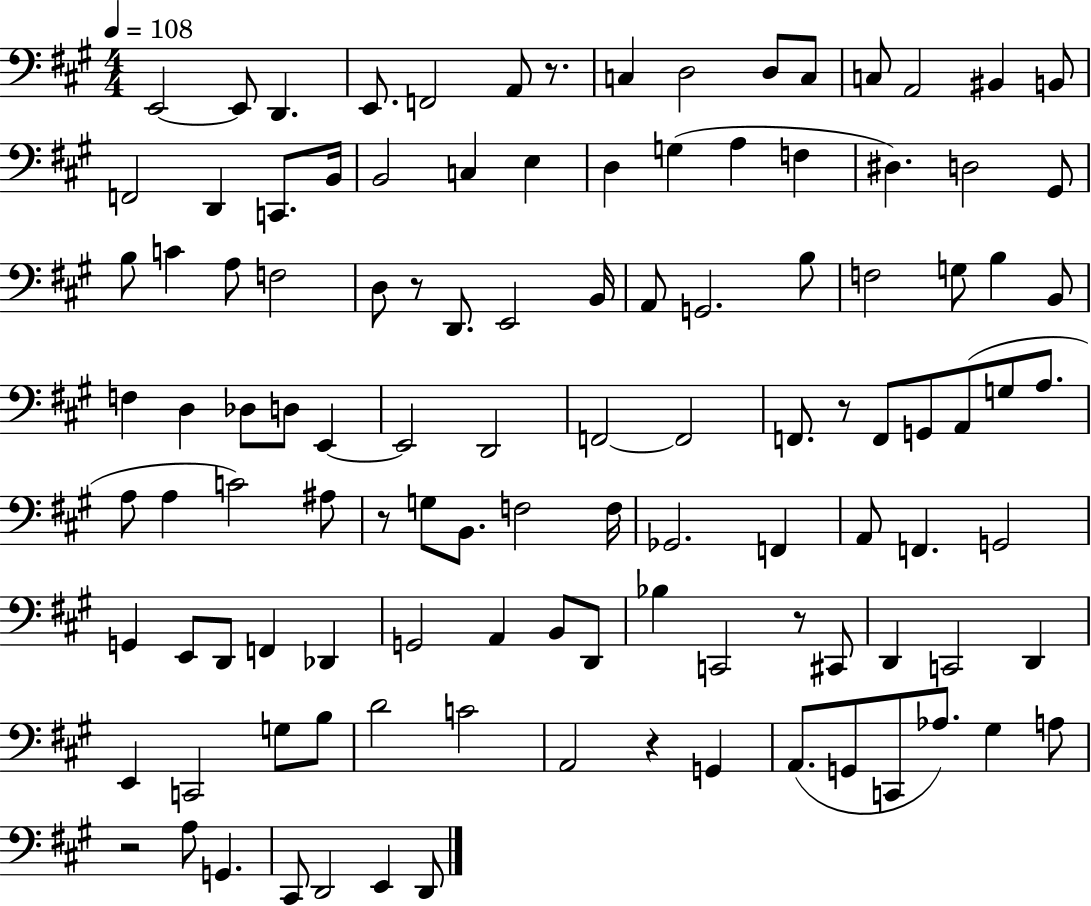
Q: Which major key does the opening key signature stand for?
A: A major